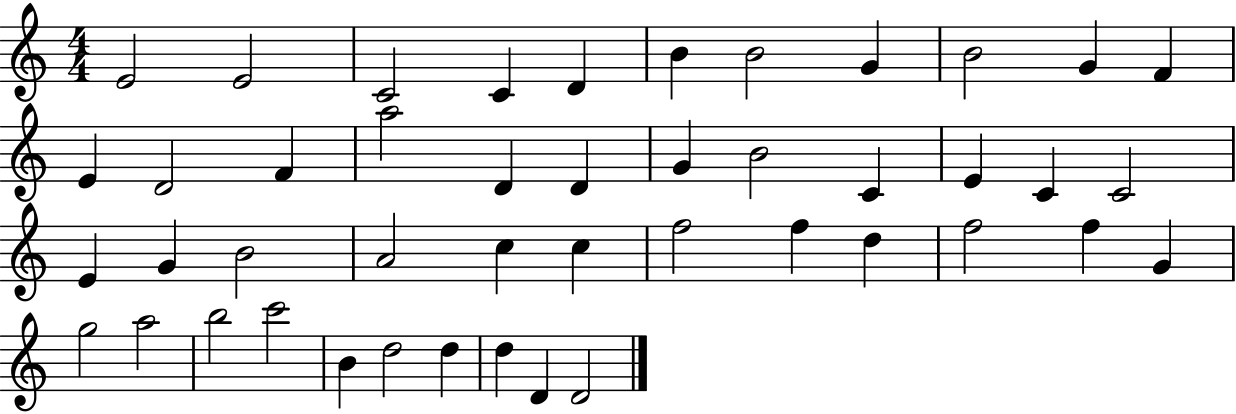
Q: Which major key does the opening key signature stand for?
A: C major